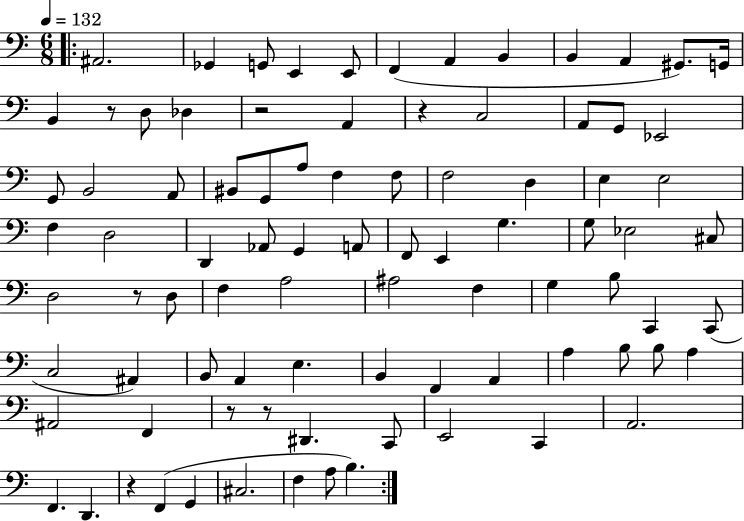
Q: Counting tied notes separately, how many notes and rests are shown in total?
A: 88